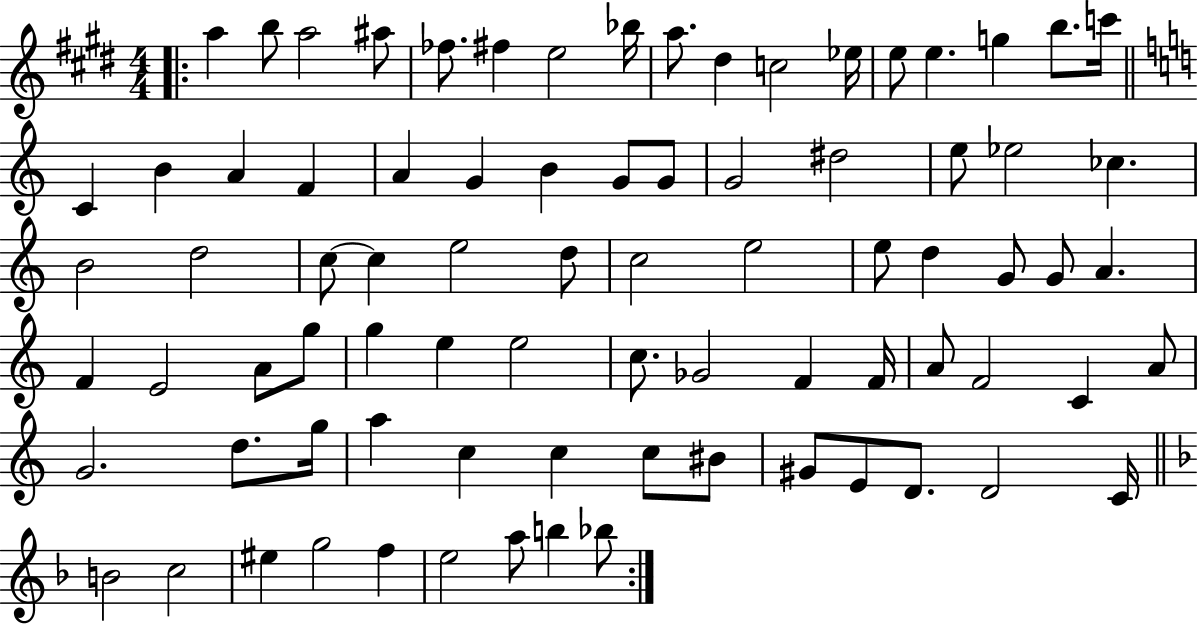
A5/q B5/e A5/h A#5/e Fb5/e. F#5/q E5/h Bb5/s A5/e. D#5/q C5/h Eb5/s E5/e E5/q. G5/q B5/e. C6/s C4/q B4/q A4/q F4/q A4/q G4/q B4/q G4/e G4/e G4/h D#5/h E5/e Eb5/h Cb5/q. B4/h D5/h C5/e C5/q E5/h D5/e C5/h E5/h E5/e D5/q G4/e G4/e A4/q. F4/q E4/h A4/e G5/e G5/q E5/q E5/h C5/e. Gb4/h F4/q F4/s A4/e F4/h C4/q A4/e G4/h. D5/e. G5/s A5/q C5/q C5/q C5/e B#4/e G#4/e E4/e D4/e. D4/h C4/s B4/h C5/h E#5/q G5/h F5/q E5/h A5/e B5/q Bb5/e